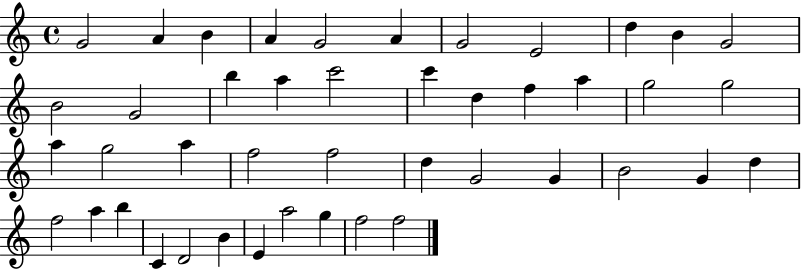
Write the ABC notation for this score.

X:1
T:
M:C
L:1/8
K:C
G4 A2 B2 | A2 G4 A2 | G4 E4 | d2 B2 G4 |
B4 G4 | b2 a2 c'4 | c'2 d2 f2 a2 | g4 g4 |
a2 g4 a2 | f4 f4 | d2 G4 G2 | B4 G2 d2 |
f4 a2 b2 | C2 D4 B2 | E2 a4 g2 | f4 f4 |]